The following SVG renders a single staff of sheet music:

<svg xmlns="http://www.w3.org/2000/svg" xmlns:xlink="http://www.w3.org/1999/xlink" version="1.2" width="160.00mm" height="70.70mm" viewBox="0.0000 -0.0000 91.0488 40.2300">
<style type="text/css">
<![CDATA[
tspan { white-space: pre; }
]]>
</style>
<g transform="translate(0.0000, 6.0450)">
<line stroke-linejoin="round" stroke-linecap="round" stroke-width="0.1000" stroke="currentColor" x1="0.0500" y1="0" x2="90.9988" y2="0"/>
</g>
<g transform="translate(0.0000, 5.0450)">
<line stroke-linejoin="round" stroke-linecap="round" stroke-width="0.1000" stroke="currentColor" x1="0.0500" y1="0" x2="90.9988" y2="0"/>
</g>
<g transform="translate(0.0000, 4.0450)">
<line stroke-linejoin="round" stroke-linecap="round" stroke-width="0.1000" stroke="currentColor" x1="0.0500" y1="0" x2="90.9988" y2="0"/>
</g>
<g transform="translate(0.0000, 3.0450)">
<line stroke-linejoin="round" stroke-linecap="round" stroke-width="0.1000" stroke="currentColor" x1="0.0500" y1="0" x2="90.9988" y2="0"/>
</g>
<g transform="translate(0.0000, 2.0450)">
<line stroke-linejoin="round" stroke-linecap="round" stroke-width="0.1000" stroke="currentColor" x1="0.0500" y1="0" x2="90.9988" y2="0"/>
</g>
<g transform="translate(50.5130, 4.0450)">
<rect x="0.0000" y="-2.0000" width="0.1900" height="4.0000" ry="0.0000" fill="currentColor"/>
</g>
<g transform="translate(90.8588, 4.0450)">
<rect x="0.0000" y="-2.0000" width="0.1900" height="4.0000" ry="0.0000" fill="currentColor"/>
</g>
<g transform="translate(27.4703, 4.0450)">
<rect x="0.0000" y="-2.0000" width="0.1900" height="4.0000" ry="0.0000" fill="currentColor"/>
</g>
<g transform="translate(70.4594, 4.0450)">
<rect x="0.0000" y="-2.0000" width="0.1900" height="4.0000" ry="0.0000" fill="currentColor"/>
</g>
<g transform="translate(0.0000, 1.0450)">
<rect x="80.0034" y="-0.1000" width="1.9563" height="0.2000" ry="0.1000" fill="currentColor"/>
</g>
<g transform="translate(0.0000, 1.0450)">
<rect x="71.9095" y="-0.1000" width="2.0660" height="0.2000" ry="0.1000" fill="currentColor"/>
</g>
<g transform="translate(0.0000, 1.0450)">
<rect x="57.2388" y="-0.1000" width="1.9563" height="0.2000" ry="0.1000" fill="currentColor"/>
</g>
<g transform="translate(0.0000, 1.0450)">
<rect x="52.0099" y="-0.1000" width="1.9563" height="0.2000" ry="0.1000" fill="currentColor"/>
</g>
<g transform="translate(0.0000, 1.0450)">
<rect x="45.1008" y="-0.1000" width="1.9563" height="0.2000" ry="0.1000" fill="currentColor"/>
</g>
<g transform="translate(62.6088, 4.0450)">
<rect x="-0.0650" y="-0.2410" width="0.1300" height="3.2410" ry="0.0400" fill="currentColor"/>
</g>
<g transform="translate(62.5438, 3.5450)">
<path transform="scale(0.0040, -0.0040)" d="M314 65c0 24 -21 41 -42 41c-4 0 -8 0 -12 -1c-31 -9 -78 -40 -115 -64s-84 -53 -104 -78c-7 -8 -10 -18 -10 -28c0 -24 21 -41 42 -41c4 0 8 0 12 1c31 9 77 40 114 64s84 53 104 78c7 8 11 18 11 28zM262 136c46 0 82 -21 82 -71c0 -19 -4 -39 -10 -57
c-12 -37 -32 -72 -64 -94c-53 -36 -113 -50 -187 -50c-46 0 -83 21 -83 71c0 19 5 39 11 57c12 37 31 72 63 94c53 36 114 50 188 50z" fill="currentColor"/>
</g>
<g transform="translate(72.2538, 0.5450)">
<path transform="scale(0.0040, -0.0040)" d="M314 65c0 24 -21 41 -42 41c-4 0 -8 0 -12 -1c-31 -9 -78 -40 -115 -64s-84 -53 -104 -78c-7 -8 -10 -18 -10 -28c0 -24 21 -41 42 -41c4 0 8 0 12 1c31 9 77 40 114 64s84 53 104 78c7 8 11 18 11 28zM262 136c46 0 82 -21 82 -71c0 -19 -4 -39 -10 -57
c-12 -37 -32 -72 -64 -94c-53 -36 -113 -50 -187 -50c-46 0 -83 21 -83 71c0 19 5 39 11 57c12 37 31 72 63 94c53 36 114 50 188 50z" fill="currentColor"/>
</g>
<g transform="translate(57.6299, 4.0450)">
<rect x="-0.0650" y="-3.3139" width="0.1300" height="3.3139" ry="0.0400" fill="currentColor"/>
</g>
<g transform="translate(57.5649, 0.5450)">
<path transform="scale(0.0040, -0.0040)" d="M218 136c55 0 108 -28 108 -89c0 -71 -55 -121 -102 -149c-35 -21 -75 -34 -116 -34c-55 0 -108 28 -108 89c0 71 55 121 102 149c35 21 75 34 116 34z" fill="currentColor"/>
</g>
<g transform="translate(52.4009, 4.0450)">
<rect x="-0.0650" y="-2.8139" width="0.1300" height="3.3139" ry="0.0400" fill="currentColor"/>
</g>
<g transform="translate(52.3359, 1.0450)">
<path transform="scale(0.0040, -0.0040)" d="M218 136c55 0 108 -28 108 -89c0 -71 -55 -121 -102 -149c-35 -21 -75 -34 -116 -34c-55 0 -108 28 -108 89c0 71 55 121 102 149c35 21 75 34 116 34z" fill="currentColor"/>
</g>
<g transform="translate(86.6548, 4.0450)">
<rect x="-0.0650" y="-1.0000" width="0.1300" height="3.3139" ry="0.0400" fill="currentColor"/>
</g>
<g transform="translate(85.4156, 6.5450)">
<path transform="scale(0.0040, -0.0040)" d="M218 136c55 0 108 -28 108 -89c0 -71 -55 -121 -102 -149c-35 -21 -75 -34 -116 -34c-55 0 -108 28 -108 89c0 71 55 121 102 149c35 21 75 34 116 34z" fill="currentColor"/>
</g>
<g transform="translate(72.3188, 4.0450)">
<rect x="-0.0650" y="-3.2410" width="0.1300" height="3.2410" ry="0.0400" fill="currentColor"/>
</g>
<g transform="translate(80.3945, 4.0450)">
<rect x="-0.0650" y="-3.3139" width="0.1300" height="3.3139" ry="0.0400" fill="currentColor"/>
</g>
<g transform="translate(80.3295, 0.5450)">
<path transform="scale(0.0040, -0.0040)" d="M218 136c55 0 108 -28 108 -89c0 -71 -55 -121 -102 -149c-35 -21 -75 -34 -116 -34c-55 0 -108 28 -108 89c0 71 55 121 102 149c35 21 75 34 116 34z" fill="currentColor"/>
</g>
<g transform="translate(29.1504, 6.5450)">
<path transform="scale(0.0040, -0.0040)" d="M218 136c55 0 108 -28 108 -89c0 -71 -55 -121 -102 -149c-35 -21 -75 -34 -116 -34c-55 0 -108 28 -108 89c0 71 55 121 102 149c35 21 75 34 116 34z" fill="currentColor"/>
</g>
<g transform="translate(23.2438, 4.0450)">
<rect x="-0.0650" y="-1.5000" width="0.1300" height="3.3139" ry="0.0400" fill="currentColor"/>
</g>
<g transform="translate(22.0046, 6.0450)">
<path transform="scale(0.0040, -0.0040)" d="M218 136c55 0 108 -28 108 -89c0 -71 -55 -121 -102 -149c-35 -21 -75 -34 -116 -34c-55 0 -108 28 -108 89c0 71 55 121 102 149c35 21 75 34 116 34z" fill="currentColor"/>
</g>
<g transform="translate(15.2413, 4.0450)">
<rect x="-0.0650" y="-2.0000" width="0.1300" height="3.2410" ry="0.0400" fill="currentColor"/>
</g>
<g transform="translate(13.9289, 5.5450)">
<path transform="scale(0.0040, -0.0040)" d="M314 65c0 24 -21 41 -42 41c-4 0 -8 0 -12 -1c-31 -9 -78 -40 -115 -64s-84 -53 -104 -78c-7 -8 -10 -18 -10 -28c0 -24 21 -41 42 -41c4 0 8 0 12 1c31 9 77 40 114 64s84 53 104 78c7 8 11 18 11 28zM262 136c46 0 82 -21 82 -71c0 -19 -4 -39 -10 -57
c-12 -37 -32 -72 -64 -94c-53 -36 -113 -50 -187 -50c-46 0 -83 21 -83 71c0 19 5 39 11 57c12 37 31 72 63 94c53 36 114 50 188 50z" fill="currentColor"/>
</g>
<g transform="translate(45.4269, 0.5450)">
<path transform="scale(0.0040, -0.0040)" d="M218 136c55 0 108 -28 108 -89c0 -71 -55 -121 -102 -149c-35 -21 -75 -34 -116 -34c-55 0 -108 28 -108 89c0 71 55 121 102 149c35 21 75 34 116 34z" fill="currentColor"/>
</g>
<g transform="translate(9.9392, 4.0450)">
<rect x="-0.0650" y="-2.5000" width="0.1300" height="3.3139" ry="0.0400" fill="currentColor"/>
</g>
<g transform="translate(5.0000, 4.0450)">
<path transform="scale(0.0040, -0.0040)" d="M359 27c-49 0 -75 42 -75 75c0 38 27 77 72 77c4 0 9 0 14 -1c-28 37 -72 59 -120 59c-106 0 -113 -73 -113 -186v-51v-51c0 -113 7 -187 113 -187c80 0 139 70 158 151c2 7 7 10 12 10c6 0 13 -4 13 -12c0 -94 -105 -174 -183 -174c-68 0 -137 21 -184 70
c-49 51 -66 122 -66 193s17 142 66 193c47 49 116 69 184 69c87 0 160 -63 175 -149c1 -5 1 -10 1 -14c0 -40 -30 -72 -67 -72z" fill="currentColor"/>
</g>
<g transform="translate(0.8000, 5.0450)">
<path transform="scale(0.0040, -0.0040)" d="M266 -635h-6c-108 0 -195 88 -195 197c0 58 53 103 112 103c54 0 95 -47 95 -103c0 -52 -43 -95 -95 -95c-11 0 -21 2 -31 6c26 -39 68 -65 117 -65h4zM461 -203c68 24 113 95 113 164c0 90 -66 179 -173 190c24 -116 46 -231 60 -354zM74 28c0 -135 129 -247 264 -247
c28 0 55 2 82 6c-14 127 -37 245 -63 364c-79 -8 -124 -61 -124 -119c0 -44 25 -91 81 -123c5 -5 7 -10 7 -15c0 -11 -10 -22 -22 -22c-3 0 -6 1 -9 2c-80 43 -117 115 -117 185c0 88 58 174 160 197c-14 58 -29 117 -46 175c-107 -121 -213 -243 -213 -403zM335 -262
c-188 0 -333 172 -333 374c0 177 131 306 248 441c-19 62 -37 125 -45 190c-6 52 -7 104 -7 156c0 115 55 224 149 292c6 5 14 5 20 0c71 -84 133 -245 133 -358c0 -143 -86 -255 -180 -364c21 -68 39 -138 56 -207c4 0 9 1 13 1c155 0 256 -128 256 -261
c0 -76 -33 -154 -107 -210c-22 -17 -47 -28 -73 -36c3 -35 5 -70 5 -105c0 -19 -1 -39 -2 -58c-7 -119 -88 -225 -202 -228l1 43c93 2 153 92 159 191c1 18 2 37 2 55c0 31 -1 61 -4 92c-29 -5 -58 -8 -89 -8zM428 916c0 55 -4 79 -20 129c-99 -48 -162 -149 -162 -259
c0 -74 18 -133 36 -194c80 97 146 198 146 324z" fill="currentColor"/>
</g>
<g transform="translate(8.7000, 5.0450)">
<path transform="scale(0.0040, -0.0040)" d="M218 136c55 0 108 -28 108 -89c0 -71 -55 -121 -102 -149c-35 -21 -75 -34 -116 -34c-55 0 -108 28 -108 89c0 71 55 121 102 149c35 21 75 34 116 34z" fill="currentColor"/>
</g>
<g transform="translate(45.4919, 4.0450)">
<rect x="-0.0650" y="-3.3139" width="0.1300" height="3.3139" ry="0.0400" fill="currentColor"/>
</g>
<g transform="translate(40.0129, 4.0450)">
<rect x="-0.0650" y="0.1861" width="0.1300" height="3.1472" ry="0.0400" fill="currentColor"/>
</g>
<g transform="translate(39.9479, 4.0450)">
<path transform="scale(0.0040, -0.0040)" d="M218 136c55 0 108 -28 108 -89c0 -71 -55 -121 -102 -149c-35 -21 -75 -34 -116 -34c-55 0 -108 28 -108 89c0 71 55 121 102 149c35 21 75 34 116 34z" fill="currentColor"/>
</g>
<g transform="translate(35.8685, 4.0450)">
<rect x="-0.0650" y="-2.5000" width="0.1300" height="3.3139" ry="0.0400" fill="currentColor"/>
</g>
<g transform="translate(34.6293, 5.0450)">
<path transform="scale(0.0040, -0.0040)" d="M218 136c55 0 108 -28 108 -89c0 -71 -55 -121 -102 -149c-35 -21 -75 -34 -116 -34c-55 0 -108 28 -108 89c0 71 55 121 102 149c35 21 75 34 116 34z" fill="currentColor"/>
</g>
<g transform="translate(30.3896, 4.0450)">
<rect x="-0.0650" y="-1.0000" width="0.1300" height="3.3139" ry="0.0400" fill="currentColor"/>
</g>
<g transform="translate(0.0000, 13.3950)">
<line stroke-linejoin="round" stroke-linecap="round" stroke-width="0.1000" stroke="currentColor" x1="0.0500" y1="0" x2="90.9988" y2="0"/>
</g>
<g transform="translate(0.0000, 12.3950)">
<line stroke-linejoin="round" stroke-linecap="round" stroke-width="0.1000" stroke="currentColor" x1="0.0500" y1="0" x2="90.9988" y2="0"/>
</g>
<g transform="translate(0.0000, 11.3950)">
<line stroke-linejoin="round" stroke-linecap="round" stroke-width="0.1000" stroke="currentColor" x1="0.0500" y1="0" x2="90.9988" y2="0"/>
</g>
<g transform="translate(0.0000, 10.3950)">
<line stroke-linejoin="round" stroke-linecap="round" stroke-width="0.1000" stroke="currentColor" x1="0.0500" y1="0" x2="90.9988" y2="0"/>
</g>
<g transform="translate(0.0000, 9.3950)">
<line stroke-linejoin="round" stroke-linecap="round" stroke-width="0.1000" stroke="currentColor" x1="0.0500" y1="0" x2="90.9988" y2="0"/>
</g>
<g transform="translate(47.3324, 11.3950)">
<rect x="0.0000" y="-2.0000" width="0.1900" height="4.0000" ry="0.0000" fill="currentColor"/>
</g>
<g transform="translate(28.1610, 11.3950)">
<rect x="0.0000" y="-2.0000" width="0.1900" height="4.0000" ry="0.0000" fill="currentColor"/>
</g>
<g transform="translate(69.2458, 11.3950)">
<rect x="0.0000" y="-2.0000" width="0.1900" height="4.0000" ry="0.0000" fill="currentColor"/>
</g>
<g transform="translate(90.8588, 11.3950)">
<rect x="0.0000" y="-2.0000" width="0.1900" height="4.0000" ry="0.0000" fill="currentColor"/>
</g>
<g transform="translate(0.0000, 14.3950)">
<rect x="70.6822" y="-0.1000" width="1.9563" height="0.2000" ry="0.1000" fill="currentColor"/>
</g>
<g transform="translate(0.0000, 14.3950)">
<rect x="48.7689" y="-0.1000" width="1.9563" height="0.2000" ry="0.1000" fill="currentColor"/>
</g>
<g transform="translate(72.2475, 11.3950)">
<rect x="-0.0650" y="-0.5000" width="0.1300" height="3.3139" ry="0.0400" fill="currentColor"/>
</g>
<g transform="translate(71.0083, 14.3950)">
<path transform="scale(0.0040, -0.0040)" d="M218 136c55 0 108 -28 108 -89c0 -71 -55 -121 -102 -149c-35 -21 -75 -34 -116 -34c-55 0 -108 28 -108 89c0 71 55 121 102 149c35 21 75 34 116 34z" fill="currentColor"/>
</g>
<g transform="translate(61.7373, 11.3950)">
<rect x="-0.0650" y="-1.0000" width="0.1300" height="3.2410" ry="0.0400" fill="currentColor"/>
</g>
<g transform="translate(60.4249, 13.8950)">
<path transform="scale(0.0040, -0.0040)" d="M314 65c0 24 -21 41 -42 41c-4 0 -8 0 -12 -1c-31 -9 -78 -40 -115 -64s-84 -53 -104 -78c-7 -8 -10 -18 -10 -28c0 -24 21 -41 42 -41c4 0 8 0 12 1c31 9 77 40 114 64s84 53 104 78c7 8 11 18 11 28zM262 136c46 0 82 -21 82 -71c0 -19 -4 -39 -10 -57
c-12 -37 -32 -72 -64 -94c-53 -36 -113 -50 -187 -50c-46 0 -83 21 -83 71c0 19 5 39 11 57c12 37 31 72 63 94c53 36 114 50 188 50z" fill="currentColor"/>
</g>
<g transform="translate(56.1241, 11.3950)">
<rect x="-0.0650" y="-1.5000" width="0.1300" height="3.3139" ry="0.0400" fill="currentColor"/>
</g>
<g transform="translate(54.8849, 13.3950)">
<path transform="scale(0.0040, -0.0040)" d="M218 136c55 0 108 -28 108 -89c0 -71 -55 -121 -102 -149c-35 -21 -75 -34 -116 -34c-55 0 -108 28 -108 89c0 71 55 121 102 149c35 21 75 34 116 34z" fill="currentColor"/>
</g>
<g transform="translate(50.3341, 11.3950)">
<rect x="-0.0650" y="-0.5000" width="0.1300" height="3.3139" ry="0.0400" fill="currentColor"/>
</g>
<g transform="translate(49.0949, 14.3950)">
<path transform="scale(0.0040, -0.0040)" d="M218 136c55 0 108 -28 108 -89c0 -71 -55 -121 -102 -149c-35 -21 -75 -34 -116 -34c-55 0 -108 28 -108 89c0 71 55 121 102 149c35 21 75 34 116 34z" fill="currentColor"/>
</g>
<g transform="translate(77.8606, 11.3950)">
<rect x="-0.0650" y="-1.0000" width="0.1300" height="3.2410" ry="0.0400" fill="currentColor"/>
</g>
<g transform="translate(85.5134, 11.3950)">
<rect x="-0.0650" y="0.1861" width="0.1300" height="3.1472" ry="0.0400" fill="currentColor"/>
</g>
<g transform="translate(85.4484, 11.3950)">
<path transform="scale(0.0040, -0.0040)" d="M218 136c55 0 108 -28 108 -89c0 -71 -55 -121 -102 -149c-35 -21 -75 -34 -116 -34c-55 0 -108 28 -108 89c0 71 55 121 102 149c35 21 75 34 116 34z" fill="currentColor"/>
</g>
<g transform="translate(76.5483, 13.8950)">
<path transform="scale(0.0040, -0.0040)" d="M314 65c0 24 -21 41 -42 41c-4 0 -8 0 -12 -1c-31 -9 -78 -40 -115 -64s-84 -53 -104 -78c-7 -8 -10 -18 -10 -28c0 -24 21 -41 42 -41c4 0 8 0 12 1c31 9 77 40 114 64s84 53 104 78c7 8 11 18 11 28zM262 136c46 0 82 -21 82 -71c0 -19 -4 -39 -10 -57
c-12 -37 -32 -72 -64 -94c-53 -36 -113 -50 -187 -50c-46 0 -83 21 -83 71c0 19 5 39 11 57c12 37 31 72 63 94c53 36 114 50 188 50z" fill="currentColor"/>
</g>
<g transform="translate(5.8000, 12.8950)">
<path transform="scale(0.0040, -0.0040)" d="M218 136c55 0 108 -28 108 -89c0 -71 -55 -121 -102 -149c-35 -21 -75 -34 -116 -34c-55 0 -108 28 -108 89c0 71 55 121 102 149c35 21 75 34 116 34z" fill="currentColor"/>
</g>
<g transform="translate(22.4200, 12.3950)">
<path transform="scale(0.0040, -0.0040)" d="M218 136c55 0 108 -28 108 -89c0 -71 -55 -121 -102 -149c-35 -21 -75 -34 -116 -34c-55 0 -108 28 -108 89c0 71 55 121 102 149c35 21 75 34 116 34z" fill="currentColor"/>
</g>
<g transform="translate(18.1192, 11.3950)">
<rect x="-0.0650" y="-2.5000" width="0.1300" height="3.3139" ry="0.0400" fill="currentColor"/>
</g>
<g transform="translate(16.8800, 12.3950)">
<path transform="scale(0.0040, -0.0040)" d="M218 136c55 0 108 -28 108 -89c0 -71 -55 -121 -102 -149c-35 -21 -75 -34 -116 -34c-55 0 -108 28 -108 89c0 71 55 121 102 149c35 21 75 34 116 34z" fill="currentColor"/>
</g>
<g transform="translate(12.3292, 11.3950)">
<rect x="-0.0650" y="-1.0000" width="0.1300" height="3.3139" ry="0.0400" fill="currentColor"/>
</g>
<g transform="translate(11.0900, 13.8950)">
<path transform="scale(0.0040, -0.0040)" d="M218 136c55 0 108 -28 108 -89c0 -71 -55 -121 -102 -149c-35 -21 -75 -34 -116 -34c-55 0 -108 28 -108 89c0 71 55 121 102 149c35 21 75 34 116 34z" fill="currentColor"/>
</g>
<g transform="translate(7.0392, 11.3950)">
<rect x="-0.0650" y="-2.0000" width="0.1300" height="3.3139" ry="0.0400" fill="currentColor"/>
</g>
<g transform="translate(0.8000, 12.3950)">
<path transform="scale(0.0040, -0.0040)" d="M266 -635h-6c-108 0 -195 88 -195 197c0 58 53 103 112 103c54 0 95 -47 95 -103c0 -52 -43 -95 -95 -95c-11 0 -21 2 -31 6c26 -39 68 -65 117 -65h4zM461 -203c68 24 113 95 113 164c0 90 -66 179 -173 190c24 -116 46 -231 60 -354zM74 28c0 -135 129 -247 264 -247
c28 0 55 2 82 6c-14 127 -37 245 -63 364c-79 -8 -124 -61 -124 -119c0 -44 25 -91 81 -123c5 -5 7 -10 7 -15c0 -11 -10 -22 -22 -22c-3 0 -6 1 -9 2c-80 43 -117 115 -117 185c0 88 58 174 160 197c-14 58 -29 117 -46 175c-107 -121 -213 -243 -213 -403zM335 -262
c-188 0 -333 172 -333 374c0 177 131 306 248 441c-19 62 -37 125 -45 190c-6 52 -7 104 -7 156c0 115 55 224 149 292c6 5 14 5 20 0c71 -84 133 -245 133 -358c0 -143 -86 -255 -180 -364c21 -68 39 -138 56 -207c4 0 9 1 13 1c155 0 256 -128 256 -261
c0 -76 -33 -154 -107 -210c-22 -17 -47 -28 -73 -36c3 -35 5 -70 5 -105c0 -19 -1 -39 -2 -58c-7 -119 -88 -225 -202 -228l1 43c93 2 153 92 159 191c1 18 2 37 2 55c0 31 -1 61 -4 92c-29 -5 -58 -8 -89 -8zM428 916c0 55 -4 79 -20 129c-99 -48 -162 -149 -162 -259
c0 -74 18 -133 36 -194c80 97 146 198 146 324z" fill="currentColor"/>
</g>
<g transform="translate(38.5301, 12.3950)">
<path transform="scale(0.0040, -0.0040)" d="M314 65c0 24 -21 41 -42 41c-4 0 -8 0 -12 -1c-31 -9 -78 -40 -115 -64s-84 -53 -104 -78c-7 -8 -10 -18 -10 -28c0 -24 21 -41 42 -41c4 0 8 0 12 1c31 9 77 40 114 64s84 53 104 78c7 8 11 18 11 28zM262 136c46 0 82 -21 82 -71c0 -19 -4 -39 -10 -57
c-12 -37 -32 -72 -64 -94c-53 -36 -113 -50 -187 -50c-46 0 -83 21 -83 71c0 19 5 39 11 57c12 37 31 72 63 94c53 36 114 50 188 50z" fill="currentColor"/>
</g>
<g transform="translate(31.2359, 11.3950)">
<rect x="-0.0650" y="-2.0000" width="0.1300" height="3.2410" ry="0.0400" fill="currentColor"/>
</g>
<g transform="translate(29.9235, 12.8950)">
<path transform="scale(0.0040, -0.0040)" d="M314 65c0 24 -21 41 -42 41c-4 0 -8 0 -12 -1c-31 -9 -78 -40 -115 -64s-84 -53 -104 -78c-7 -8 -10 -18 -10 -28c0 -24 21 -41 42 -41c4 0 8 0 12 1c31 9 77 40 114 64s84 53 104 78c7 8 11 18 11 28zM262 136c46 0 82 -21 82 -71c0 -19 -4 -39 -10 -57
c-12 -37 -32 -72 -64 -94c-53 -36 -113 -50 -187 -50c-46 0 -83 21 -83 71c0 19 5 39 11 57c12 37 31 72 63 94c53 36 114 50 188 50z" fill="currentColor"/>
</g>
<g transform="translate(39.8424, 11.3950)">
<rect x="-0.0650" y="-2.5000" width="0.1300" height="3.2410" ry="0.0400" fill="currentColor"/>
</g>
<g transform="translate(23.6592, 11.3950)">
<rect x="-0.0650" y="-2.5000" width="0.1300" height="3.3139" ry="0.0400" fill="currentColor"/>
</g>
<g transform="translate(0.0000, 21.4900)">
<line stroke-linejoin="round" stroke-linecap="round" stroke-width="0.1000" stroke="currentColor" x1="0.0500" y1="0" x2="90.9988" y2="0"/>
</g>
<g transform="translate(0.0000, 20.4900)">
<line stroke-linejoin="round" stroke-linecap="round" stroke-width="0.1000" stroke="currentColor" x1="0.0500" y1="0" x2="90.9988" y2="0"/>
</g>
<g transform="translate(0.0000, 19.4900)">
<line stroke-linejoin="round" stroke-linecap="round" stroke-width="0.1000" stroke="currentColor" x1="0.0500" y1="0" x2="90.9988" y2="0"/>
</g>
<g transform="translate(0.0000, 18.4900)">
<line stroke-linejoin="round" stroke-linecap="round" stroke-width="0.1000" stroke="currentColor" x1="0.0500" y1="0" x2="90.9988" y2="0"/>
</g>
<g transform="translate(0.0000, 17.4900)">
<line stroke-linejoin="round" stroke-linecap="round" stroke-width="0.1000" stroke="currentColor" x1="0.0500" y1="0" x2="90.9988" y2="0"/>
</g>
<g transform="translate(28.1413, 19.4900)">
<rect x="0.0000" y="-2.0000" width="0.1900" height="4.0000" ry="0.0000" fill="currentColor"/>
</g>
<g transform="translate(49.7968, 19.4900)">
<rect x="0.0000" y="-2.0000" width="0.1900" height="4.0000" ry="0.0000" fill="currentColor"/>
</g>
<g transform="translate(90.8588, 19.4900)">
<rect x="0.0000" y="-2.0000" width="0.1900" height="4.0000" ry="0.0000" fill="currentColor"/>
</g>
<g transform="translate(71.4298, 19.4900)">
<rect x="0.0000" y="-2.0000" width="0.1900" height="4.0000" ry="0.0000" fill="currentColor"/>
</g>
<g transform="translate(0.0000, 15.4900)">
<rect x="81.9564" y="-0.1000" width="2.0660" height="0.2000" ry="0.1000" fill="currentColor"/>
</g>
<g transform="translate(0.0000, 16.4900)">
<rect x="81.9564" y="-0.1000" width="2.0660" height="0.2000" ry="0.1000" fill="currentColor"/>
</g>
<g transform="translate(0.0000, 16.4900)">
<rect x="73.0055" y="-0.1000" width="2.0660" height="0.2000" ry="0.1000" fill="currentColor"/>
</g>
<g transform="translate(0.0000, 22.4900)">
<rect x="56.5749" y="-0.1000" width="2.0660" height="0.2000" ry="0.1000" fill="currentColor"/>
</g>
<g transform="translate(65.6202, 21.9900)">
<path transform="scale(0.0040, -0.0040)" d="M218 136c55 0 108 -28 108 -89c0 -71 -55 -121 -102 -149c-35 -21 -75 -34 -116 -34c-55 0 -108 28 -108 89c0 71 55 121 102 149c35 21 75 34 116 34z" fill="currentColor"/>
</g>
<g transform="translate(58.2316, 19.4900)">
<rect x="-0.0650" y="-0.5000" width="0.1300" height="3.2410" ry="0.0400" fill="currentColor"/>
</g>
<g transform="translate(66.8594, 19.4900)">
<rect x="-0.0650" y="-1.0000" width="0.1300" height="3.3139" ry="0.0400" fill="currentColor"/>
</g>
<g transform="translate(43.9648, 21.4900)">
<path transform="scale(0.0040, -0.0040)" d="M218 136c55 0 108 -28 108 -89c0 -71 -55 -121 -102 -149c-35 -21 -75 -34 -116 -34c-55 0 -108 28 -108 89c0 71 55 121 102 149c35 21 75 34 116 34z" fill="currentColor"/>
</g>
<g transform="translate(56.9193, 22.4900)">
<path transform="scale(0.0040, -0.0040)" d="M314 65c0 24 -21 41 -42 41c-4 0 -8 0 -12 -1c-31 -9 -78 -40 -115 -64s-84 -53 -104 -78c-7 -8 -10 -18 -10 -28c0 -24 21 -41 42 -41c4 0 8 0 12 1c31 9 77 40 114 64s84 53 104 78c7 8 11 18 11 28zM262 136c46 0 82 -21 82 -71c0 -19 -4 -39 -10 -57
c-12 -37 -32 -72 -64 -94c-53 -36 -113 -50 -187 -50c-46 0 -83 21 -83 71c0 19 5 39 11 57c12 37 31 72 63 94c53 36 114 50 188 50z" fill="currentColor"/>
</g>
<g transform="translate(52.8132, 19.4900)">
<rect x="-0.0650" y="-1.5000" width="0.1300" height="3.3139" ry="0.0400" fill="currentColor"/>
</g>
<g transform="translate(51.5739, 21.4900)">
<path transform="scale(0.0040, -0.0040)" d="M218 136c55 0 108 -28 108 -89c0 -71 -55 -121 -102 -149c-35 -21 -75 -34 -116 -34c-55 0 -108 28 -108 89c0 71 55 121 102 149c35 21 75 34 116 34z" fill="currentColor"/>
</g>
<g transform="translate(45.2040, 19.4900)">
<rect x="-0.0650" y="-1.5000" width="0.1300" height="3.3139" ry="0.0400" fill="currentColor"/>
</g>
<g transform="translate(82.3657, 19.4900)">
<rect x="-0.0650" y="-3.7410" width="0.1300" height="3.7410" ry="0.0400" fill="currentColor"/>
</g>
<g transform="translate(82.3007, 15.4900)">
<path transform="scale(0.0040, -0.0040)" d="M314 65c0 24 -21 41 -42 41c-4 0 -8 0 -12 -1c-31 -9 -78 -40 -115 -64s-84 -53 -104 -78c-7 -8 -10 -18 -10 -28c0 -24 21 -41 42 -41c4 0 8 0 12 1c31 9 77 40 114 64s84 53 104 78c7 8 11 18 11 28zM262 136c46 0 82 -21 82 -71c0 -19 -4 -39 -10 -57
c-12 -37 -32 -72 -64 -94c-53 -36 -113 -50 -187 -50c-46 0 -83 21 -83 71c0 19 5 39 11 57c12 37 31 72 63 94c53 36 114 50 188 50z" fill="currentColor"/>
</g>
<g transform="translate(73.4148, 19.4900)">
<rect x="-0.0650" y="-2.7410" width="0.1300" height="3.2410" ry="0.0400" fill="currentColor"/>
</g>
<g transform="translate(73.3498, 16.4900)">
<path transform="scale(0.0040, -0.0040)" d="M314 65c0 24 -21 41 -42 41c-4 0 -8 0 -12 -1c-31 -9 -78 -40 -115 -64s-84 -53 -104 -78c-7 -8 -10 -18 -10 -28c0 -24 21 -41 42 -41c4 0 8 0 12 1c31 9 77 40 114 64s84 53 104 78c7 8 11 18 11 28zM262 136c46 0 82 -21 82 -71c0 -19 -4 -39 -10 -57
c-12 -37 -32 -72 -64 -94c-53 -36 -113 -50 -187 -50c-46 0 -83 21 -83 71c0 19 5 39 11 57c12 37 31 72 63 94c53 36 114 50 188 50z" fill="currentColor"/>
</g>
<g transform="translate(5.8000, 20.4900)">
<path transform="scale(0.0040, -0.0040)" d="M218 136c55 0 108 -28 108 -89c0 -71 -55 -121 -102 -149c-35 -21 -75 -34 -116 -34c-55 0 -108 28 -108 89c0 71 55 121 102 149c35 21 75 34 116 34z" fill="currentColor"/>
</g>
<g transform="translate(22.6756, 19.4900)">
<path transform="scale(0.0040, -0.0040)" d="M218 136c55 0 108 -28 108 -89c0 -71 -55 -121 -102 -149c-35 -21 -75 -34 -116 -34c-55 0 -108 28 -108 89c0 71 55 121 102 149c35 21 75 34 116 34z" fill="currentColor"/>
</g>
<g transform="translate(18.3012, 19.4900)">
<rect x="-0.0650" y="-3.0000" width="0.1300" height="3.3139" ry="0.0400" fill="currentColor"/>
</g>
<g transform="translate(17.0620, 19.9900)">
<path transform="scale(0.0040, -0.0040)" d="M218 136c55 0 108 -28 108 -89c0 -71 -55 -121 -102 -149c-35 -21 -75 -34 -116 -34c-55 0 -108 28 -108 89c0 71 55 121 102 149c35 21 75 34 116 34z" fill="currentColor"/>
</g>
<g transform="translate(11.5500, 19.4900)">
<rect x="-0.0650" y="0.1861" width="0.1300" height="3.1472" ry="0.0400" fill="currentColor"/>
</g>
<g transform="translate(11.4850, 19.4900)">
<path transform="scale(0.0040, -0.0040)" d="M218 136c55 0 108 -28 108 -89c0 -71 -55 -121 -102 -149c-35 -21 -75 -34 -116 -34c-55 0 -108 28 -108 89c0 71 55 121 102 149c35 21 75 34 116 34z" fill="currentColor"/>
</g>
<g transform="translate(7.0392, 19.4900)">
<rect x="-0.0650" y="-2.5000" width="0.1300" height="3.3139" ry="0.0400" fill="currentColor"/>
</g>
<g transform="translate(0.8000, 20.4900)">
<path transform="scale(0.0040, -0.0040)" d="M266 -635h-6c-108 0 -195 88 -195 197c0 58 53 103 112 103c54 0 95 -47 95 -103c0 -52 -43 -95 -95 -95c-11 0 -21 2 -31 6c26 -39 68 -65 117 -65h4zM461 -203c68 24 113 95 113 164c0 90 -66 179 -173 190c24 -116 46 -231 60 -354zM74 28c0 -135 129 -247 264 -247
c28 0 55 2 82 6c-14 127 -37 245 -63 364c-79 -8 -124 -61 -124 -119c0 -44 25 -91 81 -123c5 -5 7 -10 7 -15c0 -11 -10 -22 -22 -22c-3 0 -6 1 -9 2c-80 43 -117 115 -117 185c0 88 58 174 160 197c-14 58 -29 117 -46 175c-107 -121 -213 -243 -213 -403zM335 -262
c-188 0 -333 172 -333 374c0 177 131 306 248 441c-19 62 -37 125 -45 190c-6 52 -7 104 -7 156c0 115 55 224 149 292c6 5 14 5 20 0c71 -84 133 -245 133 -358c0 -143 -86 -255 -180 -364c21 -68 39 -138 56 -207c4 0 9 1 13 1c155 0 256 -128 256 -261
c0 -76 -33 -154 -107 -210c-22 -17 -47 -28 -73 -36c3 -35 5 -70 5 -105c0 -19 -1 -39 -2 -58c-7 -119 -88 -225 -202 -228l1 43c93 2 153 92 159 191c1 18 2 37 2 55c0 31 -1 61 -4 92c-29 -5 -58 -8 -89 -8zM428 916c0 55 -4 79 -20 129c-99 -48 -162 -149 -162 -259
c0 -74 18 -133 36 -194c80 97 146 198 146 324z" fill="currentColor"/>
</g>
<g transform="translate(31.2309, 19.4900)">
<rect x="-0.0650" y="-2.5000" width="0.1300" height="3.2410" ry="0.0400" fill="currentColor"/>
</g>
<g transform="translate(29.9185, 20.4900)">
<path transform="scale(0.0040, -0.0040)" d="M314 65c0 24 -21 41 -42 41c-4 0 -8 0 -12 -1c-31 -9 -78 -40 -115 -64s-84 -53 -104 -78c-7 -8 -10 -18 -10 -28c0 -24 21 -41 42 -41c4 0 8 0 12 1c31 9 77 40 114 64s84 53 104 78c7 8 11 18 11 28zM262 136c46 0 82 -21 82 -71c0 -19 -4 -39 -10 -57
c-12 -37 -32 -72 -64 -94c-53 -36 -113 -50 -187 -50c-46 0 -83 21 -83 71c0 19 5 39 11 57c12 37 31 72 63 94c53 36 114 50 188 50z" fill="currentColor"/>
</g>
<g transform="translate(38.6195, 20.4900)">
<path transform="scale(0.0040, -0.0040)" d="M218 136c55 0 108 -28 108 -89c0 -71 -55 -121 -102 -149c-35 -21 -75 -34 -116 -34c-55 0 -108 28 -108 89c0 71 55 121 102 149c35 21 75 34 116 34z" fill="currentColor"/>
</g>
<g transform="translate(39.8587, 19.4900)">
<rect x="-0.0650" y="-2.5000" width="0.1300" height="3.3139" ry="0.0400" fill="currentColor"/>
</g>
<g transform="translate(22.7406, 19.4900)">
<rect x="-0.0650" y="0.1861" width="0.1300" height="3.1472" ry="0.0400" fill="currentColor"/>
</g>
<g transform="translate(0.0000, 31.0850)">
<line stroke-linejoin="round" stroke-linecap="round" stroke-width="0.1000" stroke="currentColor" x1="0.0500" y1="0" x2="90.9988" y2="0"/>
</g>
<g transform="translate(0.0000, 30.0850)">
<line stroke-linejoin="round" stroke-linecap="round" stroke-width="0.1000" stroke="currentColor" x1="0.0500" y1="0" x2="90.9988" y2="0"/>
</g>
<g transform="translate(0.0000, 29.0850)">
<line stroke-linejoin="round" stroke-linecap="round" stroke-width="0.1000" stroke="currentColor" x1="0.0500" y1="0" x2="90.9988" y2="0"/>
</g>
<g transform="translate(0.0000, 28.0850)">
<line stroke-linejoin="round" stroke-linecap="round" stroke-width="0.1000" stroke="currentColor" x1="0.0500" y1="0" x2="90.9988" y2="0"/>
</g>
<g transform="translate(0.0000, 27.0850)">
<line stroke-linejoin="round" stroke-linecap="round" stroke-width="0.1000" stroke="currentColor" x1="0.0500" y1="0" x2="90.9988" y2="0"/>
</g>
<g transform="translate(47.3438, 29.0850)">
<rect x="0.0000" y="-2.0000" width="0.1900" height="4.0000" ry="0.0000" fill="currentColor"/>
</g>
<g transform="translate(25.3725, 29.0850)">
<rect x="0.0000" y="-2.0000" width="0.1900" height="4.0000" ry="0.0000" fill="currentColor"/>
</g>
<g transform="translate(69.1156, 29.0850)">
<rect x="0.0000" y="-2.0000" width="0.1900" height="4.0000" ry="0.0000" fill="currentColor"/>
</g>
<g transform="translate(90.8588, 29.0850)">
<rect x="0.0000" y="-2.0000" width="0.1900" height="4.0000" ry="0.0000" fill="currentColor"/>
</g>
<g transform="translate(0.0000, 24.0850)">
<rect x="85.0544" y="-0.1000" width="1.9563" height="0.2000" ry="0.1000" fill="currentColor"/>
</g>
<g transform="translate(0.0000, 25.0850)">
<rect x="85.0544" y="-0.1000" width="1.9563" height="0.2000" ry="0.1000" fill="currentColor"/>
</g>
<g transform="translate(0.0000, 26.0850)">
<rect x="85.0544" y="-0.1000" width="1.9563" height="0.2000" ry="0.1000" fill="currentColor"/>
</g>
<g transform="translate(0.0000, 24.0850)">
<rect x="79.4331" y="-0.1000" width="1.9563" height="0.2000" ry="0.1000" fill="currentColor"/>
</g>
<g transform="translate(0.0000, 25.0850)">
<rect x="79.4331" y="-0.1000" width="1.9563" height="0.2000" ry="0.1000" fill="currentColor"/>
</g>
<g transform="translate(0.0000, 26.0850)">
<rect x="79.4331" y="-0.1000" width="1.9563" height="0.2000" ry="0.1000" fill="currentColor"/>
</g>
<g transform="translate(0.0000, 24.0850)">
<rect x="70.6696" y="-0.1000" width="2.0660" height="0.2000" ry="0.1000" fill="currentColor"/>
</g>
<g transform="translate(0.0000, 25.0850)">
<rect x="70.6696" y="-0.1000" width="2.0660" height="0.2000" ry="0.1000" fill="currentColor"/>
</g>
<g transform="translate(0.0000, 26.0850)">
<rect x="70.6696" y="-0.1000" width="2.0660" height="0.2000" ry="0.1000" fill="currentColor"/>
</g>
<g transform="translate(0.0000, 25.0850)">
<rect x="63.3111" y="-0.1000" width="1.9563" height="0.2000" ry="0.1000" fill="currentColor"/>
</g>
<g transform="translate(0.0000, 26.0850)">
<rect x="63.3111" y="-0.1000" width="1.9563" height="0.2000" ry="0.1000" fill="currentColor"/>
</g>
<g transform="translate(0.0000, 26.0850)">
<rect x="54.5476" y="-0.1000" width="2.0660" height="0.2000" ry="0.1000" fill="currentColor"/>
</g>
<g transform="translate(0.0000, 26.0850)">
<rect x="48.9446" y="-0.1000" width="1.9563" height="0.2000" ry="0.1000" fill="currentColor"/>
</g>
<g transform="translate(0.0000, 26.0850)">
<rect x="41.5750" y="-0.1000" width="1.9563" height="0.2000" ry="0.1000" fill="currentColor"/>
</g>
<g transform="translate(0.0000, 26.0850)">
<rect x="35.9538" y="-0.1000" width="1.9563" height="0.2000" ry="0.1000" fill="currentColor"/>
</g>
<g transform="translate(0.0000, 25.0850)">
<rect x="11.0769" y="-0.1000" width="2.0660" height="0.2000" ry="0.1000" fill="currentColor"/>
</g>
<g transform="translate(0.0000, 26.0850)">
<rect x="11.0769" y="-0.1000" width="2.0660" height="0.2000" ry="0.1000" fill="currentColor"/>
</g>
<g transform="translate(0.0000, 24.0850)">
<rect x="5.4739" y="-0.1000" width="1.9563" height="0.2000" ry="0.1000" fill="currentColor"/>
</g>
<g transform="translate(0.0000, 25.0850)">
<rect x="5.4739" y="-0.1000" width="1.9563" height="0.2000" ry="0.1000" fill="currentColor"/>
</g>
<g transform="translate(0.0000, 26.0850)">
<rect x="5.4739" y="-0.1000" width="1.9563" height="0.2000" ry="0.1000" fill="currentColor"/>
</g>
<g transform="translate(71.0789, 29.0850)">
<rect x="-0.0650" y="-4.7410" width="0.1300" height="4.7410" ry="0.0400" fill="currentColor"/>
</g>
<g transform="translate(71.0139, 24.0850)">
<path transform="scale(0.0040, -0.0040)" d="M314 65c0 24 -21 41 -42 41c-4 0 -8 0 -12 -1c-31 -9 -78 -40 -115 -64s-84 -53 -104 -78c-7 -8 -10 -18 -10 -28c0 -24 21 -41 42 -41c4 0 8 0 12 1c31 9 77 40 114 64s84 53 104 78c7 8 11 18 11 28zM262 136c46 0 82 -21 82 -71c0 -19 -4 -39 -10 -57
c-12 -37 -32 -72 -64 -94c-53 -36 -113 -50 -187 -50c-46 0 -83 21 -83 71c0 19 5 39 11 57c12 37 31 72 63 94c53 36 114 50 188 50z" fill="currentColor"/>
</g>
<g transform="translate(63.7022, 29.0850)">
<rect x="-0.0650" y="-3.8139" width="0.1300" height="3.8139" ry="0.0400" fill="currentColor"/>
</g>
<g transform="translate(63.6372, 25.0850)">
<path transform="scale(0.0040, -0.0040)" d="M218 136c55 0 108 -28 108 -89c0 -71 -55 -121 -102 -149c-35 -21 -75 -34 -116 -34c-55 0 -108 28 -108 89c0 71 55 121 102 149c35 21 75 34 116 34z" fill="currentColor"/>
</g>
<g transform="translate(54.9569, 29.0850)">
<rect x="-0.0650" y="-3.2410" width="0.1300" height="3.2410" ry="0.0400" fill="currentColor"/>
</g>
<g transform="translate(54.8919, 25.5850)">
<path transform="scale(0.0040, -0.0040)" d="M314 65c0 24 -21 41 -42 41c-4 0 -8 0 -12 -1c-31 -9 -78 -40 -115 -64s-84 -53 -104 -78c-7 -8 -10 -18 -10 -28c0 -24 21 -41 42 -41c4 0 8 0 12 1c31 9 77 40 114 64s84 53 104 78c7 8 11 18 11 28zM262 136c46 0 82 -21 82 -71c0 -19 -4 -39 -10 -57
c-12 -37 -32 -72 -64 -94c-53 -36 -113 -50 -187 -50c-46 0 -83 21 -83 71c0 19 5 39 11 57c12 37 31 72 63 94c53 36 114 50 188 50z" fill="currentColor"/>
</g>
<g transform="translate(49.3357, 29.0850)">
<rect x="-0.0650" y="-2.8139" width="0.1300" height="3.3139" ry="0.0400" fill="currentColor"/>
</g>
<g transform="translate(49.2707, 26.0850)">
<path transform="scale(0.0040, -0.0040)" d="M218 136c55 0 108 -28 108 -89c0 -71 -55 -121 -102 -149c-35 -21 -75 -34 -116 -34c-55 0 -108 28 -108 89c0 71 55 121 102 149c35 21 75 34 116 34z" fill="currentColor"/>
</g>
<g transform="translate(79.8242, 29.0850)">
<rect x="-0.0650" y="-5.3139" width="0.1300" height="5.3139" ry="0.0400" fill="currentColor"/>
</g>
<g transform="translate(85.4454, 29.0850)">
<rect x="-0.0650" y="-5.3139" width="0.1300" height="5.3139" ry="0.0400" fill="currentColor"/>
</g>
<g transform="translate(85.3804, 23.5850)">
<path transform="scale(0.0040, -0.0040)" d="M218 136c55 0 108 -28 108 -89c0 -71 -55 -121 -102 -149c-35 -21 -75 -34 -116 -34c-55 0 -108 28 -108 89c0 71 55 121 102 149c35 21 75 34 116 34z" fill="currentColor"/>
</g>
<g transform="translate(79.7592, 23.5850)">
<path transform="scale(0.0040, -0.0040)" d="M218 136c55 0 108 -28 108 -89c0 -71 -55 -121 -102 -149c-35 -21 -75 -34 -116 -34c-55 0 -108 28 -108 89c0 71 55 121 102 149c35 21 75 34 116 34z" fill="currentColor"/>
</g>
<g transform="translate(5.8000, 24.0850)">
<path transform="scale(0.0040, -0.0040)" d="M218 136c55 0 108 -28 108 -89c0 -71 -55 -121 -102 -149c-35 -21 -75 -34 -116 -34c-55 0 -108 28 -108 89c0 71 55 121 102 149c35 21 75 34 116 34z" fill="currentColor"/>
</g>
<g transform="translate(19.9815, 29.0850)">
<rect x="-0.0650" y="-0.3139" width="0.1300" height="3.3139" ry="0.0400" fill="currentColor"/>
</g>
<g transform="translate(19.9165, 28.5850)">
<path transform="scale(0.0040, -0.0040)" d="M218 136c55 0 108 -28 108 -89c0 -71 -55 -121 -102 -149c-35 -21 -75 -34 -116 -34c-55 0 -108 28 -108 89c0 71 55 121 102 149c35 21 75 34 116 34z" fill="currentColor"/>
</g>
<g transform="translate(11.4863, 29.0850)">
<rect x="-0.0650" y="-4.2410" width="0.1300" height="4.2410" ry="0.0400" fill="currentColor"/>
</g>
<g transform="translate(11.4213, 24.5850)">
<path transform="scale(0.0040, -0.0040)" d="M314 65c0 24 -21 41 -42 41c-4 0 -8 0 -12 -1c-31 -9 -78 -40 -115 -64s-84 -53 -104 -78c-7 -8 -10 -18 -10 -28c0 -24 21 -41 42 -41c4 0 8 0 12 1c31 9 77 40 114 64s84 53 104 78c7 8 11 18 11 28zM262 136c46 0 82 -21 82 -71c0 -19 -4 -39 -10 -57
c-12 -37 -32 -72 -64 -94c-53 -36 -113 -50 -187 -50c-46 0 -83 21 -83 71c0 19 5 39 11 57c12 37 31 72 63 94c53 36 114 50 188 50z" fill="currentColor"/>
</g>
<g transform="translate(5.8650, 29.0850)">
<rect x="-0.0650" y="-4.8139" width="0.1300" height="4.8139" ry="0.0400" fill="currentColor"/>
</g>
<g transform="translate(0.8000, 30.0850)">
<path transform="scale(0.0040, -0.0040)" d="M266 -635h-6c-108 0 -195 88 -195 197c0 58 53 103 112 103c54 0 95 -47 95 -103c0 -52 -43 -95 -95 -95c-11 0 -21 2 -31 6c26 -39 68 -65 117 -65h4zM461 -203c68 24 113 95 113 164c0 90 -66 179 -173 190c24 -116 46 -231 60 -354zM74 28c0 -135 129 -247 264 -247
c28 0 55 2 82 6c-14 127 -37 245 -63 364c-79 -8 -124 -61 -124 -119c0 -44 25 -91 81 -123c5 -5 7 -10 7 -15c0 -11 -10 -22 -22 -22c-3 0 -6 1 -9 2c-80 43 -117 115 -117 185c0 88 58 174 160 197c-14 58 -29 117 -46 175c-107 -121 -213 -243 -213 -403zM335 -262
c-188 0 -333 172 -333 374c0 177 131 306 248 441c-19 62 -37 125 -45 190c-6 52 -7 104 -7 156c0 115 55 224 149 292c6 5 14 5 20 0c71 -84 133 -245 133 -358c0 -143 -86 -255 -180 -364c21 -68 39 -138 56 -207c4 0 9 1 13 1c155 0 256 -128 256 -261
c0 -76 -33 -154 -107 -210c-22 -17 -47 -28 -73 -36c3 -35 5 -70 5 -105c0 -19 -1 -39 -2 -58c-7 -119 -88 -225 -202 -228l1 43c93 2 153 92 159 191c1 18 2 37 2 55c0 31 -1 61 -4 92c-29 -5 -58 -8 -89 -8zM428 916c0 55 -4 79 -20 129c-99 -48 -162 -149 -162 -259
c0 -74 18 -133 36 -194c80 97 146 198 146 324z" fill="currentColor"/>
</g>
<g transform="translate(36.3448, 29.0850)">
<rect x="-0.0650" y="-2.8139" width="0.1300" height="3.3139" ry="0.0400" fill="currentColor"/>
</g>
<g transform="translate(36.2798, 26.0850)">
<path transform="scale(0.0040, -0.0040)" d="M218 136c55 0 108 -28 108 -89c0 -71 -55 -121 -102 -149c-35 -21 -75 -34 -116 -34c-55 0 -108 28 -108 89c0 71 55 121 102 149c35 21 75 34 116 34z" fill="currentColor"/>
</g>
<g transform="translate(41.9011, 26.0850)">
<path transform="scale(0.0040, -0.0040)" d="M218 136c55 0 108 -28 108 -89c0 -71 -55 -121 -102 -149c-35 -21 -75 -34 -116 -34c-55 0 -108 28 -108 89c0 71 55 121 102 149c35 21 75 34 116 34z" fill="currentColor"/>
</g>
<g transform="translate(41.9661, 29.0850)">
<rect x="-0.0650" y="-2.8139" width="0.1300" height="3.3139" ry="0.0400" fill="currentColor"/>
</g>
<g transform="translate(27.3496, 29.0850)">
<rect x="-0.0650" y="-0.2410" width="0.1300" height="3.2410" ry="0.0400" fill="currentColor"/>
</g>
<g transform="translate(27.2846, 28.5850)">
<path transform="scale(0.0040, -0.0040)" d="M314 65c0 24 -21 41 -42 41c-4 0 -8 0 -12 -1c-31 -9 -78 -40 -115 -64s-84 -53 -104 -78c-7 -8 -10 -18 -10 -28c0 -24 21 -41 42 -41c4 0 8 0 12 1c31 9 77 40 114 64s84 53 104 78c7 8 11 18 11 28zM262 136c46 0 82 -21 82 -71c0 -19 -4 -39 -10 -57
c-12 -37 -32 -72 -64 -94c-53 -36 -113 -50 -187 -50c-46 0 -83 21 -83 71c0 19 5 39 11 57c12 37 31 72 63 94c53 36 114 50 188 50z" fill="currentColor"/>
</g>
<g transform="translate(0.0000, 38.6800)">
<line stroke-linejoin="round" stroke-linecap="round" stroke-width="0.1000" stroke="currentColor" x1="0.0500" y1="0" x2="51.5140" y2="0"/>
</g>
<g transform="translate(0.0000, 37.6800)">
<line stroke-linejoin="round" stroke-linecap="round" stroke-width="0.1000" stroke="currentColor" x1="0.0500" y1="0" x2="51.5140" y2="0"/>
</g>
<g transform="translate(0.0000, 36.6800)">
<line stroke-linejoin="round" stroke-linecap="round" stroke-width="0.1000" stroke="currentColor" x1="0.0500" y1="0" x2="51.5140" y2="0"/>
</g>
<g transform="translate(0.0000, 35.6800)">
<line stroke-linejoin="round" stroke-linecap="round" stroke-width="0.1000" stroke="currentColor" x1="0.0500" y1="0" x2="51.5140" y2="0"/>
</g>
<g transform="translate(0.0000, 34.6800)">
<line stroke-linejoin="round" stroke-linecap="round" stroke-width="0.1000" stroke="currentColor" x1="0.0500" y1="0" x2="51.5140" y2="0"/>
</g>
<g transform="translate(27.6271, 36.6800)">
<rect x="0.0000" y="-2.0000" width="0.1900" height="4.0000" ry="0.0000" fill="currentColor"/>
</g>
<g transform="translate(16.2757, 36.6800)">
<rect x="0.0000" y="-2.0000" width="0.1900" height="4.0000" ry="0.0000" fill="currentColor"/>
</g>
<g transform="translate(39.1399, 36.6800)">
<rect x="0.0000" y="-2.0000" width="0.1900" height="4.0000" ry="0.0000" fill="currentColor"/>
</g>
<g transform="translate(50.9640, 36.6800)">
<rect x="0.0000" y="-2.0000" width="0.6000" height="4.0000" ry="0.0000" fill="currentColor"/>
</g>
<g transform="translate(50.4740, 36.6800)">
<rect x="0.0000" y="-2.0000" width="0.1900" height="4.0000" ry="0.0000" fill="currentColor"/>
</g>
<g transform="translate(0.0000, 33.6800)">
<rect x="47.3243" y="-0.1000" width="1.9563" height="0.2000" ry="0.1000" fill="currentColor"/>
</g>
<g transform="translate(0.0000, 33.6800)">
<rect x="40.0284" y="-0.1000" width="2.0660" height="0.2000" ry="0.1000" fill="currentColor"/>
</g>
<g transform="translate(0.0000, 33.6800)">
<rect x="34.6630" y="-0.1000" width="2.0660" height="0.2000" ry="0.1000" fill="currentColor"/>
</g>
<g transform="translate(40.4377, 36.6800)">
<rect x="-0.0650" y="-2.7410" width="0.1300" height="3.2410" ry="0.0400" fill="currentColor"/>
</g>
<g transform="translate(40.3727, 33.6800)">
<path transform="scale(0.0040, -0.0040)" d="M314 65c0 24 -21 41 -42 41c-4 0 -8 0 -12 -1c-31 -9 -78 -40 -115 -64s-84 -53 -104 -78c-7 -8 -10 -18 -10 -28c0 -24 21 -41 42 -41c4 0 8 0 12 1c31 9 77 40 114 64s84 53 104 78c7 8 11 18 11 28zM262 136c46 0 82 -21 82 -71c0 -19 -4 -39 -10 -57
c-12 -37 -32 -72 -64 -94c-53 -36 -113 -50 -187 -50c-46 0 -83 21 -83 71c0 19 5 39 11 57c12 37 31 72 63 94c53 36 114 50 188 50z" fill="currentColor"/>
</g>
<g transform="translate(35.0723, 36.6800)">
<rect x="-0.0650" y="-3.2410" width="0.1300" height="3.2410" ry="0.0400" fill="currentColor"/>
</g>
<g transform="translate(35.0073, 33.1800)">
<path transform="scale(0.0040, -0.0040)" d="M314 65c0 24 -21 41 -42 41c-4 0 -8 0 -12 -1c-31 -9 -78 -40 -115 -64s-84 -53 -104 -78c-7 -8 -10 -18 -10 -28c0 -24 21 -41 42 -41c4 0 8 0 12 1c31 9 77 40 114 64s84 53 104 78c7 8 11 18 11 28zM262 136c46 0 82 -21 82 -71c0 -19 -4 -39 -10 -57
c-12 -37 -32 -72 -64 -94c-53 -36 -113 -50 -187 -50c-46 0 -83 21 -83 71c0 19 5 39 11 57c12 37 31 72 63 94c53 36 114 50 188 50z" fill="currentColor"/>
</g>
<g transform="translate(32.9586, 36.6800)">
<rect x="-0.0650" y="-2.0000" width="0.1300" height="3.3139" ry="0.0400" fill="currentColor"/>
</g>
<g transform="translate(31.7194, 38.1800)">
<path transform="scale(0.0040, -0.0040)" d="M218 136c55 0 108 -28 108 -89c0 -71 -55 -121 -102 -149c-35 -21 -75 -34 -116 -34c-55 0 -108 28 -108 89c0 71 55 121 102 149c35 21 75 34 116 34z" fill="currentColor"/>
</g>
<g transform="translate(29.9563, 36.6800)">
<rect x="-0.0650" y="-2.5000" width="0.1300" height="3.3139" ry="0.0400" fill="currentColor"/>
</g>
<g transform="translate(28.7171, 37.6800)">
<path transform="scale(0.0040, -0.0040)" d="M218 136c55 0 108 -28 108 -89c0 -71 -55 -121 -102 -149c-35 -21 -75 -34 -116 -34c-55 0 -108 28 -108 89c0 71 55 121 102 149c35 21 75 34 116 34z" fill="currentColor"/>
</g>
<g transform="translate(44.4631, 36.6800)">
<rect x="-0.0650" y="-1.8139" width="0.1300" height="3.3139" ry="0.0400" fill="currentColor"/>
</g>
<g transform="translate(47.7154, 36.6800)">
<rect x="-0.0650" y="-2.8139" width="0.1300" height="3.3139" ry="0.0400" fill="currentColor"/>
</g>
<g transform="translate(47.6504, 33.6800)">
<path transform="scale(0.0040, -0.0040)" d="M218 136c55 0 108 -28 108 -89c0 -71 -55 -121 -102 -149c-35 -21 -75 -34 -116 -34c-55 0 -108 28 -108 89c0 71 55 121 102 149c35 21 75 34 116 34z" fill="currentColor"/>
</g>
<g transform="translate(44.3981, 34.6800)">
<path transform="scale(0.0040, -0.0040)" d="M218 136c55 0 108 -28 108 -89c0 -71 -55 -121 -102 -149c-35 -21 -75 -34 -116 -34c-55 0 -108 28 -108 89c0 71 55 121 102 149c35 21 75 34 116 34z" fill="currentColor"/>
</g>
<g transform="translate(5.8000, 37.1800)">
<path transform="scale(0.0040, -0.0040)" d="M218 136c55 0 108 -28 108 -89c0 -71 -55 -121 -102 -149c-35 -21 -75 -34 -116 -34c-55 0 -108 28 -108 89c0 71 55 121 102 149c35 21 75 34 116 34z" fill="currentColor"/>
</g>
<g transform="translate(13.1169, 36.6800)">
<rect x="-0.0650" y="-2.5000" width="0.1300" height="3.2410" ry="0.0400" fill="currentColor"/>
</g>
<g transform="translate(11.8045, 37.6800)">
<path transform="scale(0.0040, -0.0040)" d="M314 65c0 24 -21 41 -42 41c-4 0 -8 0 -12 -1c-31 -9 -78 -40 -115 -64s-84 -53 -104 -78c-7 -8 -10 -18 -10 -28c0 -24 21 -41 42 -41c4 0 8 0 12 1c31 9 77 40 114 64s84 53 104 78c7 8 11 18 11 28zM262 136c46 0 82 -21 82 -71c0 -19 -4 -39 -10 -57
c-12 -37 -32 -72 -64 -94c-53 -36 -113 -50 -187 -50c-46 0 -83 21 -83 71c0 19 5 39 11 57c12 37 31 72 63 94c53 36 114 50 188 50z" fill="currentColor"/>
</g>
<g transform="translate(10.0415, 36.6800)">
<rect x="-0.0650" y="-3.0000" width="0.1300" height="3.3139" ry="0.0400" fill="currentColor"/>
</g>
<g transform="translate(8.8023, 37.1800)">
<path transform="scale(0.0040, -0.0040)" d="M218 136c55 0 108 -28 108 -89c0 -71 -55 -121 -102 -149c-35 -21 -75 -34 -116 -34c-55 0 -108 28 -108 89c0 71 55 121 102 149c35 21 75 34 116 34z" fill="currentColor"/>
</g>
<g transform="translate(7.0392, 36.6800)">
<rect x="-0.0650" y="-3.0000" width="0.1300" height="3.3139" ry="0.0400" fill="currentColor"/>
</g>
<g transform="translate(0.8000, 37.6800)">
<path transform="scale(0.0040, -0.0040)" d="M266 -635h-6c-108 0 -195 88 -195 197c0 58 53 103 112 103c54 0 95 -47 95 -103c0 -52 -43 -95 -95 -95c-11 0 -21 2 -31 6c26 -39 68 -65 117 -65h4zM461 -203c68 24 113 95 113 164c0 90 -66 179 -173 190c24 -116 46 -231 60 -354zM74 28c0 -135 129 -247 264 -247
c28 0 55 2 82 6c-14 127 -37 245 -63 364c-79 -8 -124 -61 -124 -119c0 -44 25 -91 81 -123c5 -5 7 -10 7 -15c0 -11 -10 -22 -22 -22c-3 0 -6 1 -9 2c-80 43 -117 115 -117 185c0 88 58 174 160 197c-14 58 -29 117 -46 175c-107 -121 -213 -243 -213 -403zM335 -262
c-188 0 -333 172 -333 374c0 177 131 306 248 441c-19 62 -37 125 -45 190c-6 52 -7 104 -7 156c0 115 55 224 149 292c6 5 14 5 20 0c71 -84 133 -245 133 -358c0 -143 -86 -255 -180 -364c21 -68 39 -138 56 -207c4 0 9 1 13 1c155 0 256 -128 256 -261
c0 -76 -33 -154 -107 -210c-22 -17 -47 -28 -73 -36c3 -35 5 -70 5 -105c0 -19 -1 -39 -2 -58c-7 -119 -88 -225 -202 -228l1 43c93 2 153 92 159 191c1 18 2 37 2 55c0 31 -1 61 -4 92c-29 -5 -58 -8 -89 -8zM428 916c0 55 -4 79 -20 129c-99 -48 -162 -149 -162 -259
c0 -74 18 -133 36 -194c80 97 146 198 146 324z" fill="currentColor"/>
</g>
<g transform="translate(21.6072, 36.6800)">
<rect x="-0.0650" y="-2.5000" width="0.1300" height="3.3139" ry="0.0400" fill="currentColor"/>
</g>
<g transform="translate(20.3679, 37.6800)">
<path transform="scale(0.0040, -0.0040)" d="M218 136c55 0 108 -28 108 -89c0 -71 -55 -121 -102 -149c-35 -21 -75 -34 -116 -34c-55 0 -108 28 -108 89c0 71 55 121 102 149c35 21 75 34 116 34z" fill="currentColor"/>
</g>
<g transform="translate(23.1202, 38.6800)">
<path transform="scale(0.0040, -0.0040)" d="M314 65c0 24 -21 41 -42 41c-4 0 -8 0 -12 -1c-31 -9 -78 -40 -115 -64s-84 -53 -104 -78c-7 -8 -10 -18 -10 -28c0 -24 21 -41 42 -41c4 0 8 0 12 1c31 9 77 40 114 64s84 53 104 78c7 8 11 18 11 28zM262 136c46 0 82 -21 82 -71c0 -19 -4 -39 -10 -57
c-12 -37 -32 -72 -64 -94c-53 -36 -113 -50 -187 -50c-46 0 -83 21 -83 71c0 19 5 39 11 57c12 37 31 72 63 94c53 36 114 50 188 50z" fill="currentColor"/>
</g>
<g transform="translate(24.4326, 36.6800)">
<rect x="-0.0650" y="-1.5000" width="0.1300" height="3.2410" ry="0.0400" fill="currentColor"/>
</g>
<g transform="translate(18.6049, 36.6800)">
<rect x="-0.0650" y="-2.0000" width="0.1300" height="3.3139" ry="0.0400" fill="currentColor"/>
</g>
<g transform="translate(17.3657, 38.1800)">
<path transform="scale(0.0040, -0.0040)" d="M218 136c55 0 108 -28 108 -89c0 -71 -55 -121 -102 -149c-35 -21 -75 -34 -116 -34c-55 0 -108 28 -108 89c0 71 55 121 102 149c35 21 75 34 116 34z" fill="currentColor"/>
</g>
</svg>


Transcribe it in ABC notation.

X:1
T:
M:C
L:1/8
K:C
G2 F4 E2 | D2 G2 B2 b2 | a2 b2 c4 | b4 b2 D2 |
F2 D2 G2 G2 | F4 G4 | C2 E2 D4 | C2 D4 B2 |
G2 B2 A2 B2 | G4 G2 E2 | E2 C4 D2 | a4 c'4 |
e'2 d'4 c2 | c4 a2 a2 | a2 b4 c'2 | e'4 f'2 f'2 |
A2 A2 G4 | F2 G2 E4 | G2 F2 b4 | a4 f2 a2 |]